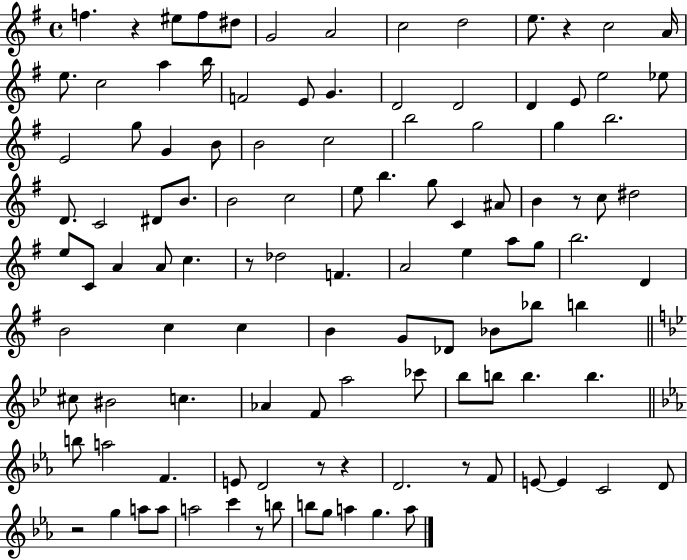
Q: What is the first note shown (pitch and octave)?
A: F5